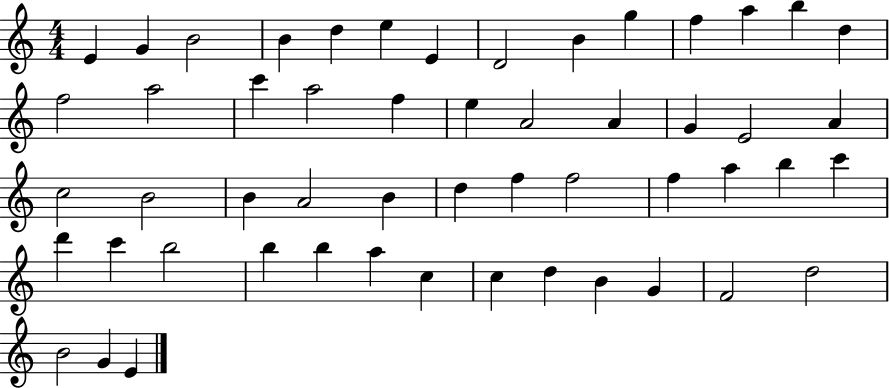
E4/q G4/q B4/h B4/q D5/q E5/q E4/q D4/h B4/q G5/q F5/q A5/q B5/q D5/q F5/h A5/h C6/q A5/h F5/q E5/q A4/h A4/q G4/q E4/h A4/q C5/h B4/h B4/q A4/h B4/q D5/q F5/q F5/h F5/q A5/q B5/q C6/q D6/q C6/q B5/h B5/q B5/q A5/q C5/q C5/q D5/q B4/q G4/q F4/h D5/h B4/h G4/q E4/q